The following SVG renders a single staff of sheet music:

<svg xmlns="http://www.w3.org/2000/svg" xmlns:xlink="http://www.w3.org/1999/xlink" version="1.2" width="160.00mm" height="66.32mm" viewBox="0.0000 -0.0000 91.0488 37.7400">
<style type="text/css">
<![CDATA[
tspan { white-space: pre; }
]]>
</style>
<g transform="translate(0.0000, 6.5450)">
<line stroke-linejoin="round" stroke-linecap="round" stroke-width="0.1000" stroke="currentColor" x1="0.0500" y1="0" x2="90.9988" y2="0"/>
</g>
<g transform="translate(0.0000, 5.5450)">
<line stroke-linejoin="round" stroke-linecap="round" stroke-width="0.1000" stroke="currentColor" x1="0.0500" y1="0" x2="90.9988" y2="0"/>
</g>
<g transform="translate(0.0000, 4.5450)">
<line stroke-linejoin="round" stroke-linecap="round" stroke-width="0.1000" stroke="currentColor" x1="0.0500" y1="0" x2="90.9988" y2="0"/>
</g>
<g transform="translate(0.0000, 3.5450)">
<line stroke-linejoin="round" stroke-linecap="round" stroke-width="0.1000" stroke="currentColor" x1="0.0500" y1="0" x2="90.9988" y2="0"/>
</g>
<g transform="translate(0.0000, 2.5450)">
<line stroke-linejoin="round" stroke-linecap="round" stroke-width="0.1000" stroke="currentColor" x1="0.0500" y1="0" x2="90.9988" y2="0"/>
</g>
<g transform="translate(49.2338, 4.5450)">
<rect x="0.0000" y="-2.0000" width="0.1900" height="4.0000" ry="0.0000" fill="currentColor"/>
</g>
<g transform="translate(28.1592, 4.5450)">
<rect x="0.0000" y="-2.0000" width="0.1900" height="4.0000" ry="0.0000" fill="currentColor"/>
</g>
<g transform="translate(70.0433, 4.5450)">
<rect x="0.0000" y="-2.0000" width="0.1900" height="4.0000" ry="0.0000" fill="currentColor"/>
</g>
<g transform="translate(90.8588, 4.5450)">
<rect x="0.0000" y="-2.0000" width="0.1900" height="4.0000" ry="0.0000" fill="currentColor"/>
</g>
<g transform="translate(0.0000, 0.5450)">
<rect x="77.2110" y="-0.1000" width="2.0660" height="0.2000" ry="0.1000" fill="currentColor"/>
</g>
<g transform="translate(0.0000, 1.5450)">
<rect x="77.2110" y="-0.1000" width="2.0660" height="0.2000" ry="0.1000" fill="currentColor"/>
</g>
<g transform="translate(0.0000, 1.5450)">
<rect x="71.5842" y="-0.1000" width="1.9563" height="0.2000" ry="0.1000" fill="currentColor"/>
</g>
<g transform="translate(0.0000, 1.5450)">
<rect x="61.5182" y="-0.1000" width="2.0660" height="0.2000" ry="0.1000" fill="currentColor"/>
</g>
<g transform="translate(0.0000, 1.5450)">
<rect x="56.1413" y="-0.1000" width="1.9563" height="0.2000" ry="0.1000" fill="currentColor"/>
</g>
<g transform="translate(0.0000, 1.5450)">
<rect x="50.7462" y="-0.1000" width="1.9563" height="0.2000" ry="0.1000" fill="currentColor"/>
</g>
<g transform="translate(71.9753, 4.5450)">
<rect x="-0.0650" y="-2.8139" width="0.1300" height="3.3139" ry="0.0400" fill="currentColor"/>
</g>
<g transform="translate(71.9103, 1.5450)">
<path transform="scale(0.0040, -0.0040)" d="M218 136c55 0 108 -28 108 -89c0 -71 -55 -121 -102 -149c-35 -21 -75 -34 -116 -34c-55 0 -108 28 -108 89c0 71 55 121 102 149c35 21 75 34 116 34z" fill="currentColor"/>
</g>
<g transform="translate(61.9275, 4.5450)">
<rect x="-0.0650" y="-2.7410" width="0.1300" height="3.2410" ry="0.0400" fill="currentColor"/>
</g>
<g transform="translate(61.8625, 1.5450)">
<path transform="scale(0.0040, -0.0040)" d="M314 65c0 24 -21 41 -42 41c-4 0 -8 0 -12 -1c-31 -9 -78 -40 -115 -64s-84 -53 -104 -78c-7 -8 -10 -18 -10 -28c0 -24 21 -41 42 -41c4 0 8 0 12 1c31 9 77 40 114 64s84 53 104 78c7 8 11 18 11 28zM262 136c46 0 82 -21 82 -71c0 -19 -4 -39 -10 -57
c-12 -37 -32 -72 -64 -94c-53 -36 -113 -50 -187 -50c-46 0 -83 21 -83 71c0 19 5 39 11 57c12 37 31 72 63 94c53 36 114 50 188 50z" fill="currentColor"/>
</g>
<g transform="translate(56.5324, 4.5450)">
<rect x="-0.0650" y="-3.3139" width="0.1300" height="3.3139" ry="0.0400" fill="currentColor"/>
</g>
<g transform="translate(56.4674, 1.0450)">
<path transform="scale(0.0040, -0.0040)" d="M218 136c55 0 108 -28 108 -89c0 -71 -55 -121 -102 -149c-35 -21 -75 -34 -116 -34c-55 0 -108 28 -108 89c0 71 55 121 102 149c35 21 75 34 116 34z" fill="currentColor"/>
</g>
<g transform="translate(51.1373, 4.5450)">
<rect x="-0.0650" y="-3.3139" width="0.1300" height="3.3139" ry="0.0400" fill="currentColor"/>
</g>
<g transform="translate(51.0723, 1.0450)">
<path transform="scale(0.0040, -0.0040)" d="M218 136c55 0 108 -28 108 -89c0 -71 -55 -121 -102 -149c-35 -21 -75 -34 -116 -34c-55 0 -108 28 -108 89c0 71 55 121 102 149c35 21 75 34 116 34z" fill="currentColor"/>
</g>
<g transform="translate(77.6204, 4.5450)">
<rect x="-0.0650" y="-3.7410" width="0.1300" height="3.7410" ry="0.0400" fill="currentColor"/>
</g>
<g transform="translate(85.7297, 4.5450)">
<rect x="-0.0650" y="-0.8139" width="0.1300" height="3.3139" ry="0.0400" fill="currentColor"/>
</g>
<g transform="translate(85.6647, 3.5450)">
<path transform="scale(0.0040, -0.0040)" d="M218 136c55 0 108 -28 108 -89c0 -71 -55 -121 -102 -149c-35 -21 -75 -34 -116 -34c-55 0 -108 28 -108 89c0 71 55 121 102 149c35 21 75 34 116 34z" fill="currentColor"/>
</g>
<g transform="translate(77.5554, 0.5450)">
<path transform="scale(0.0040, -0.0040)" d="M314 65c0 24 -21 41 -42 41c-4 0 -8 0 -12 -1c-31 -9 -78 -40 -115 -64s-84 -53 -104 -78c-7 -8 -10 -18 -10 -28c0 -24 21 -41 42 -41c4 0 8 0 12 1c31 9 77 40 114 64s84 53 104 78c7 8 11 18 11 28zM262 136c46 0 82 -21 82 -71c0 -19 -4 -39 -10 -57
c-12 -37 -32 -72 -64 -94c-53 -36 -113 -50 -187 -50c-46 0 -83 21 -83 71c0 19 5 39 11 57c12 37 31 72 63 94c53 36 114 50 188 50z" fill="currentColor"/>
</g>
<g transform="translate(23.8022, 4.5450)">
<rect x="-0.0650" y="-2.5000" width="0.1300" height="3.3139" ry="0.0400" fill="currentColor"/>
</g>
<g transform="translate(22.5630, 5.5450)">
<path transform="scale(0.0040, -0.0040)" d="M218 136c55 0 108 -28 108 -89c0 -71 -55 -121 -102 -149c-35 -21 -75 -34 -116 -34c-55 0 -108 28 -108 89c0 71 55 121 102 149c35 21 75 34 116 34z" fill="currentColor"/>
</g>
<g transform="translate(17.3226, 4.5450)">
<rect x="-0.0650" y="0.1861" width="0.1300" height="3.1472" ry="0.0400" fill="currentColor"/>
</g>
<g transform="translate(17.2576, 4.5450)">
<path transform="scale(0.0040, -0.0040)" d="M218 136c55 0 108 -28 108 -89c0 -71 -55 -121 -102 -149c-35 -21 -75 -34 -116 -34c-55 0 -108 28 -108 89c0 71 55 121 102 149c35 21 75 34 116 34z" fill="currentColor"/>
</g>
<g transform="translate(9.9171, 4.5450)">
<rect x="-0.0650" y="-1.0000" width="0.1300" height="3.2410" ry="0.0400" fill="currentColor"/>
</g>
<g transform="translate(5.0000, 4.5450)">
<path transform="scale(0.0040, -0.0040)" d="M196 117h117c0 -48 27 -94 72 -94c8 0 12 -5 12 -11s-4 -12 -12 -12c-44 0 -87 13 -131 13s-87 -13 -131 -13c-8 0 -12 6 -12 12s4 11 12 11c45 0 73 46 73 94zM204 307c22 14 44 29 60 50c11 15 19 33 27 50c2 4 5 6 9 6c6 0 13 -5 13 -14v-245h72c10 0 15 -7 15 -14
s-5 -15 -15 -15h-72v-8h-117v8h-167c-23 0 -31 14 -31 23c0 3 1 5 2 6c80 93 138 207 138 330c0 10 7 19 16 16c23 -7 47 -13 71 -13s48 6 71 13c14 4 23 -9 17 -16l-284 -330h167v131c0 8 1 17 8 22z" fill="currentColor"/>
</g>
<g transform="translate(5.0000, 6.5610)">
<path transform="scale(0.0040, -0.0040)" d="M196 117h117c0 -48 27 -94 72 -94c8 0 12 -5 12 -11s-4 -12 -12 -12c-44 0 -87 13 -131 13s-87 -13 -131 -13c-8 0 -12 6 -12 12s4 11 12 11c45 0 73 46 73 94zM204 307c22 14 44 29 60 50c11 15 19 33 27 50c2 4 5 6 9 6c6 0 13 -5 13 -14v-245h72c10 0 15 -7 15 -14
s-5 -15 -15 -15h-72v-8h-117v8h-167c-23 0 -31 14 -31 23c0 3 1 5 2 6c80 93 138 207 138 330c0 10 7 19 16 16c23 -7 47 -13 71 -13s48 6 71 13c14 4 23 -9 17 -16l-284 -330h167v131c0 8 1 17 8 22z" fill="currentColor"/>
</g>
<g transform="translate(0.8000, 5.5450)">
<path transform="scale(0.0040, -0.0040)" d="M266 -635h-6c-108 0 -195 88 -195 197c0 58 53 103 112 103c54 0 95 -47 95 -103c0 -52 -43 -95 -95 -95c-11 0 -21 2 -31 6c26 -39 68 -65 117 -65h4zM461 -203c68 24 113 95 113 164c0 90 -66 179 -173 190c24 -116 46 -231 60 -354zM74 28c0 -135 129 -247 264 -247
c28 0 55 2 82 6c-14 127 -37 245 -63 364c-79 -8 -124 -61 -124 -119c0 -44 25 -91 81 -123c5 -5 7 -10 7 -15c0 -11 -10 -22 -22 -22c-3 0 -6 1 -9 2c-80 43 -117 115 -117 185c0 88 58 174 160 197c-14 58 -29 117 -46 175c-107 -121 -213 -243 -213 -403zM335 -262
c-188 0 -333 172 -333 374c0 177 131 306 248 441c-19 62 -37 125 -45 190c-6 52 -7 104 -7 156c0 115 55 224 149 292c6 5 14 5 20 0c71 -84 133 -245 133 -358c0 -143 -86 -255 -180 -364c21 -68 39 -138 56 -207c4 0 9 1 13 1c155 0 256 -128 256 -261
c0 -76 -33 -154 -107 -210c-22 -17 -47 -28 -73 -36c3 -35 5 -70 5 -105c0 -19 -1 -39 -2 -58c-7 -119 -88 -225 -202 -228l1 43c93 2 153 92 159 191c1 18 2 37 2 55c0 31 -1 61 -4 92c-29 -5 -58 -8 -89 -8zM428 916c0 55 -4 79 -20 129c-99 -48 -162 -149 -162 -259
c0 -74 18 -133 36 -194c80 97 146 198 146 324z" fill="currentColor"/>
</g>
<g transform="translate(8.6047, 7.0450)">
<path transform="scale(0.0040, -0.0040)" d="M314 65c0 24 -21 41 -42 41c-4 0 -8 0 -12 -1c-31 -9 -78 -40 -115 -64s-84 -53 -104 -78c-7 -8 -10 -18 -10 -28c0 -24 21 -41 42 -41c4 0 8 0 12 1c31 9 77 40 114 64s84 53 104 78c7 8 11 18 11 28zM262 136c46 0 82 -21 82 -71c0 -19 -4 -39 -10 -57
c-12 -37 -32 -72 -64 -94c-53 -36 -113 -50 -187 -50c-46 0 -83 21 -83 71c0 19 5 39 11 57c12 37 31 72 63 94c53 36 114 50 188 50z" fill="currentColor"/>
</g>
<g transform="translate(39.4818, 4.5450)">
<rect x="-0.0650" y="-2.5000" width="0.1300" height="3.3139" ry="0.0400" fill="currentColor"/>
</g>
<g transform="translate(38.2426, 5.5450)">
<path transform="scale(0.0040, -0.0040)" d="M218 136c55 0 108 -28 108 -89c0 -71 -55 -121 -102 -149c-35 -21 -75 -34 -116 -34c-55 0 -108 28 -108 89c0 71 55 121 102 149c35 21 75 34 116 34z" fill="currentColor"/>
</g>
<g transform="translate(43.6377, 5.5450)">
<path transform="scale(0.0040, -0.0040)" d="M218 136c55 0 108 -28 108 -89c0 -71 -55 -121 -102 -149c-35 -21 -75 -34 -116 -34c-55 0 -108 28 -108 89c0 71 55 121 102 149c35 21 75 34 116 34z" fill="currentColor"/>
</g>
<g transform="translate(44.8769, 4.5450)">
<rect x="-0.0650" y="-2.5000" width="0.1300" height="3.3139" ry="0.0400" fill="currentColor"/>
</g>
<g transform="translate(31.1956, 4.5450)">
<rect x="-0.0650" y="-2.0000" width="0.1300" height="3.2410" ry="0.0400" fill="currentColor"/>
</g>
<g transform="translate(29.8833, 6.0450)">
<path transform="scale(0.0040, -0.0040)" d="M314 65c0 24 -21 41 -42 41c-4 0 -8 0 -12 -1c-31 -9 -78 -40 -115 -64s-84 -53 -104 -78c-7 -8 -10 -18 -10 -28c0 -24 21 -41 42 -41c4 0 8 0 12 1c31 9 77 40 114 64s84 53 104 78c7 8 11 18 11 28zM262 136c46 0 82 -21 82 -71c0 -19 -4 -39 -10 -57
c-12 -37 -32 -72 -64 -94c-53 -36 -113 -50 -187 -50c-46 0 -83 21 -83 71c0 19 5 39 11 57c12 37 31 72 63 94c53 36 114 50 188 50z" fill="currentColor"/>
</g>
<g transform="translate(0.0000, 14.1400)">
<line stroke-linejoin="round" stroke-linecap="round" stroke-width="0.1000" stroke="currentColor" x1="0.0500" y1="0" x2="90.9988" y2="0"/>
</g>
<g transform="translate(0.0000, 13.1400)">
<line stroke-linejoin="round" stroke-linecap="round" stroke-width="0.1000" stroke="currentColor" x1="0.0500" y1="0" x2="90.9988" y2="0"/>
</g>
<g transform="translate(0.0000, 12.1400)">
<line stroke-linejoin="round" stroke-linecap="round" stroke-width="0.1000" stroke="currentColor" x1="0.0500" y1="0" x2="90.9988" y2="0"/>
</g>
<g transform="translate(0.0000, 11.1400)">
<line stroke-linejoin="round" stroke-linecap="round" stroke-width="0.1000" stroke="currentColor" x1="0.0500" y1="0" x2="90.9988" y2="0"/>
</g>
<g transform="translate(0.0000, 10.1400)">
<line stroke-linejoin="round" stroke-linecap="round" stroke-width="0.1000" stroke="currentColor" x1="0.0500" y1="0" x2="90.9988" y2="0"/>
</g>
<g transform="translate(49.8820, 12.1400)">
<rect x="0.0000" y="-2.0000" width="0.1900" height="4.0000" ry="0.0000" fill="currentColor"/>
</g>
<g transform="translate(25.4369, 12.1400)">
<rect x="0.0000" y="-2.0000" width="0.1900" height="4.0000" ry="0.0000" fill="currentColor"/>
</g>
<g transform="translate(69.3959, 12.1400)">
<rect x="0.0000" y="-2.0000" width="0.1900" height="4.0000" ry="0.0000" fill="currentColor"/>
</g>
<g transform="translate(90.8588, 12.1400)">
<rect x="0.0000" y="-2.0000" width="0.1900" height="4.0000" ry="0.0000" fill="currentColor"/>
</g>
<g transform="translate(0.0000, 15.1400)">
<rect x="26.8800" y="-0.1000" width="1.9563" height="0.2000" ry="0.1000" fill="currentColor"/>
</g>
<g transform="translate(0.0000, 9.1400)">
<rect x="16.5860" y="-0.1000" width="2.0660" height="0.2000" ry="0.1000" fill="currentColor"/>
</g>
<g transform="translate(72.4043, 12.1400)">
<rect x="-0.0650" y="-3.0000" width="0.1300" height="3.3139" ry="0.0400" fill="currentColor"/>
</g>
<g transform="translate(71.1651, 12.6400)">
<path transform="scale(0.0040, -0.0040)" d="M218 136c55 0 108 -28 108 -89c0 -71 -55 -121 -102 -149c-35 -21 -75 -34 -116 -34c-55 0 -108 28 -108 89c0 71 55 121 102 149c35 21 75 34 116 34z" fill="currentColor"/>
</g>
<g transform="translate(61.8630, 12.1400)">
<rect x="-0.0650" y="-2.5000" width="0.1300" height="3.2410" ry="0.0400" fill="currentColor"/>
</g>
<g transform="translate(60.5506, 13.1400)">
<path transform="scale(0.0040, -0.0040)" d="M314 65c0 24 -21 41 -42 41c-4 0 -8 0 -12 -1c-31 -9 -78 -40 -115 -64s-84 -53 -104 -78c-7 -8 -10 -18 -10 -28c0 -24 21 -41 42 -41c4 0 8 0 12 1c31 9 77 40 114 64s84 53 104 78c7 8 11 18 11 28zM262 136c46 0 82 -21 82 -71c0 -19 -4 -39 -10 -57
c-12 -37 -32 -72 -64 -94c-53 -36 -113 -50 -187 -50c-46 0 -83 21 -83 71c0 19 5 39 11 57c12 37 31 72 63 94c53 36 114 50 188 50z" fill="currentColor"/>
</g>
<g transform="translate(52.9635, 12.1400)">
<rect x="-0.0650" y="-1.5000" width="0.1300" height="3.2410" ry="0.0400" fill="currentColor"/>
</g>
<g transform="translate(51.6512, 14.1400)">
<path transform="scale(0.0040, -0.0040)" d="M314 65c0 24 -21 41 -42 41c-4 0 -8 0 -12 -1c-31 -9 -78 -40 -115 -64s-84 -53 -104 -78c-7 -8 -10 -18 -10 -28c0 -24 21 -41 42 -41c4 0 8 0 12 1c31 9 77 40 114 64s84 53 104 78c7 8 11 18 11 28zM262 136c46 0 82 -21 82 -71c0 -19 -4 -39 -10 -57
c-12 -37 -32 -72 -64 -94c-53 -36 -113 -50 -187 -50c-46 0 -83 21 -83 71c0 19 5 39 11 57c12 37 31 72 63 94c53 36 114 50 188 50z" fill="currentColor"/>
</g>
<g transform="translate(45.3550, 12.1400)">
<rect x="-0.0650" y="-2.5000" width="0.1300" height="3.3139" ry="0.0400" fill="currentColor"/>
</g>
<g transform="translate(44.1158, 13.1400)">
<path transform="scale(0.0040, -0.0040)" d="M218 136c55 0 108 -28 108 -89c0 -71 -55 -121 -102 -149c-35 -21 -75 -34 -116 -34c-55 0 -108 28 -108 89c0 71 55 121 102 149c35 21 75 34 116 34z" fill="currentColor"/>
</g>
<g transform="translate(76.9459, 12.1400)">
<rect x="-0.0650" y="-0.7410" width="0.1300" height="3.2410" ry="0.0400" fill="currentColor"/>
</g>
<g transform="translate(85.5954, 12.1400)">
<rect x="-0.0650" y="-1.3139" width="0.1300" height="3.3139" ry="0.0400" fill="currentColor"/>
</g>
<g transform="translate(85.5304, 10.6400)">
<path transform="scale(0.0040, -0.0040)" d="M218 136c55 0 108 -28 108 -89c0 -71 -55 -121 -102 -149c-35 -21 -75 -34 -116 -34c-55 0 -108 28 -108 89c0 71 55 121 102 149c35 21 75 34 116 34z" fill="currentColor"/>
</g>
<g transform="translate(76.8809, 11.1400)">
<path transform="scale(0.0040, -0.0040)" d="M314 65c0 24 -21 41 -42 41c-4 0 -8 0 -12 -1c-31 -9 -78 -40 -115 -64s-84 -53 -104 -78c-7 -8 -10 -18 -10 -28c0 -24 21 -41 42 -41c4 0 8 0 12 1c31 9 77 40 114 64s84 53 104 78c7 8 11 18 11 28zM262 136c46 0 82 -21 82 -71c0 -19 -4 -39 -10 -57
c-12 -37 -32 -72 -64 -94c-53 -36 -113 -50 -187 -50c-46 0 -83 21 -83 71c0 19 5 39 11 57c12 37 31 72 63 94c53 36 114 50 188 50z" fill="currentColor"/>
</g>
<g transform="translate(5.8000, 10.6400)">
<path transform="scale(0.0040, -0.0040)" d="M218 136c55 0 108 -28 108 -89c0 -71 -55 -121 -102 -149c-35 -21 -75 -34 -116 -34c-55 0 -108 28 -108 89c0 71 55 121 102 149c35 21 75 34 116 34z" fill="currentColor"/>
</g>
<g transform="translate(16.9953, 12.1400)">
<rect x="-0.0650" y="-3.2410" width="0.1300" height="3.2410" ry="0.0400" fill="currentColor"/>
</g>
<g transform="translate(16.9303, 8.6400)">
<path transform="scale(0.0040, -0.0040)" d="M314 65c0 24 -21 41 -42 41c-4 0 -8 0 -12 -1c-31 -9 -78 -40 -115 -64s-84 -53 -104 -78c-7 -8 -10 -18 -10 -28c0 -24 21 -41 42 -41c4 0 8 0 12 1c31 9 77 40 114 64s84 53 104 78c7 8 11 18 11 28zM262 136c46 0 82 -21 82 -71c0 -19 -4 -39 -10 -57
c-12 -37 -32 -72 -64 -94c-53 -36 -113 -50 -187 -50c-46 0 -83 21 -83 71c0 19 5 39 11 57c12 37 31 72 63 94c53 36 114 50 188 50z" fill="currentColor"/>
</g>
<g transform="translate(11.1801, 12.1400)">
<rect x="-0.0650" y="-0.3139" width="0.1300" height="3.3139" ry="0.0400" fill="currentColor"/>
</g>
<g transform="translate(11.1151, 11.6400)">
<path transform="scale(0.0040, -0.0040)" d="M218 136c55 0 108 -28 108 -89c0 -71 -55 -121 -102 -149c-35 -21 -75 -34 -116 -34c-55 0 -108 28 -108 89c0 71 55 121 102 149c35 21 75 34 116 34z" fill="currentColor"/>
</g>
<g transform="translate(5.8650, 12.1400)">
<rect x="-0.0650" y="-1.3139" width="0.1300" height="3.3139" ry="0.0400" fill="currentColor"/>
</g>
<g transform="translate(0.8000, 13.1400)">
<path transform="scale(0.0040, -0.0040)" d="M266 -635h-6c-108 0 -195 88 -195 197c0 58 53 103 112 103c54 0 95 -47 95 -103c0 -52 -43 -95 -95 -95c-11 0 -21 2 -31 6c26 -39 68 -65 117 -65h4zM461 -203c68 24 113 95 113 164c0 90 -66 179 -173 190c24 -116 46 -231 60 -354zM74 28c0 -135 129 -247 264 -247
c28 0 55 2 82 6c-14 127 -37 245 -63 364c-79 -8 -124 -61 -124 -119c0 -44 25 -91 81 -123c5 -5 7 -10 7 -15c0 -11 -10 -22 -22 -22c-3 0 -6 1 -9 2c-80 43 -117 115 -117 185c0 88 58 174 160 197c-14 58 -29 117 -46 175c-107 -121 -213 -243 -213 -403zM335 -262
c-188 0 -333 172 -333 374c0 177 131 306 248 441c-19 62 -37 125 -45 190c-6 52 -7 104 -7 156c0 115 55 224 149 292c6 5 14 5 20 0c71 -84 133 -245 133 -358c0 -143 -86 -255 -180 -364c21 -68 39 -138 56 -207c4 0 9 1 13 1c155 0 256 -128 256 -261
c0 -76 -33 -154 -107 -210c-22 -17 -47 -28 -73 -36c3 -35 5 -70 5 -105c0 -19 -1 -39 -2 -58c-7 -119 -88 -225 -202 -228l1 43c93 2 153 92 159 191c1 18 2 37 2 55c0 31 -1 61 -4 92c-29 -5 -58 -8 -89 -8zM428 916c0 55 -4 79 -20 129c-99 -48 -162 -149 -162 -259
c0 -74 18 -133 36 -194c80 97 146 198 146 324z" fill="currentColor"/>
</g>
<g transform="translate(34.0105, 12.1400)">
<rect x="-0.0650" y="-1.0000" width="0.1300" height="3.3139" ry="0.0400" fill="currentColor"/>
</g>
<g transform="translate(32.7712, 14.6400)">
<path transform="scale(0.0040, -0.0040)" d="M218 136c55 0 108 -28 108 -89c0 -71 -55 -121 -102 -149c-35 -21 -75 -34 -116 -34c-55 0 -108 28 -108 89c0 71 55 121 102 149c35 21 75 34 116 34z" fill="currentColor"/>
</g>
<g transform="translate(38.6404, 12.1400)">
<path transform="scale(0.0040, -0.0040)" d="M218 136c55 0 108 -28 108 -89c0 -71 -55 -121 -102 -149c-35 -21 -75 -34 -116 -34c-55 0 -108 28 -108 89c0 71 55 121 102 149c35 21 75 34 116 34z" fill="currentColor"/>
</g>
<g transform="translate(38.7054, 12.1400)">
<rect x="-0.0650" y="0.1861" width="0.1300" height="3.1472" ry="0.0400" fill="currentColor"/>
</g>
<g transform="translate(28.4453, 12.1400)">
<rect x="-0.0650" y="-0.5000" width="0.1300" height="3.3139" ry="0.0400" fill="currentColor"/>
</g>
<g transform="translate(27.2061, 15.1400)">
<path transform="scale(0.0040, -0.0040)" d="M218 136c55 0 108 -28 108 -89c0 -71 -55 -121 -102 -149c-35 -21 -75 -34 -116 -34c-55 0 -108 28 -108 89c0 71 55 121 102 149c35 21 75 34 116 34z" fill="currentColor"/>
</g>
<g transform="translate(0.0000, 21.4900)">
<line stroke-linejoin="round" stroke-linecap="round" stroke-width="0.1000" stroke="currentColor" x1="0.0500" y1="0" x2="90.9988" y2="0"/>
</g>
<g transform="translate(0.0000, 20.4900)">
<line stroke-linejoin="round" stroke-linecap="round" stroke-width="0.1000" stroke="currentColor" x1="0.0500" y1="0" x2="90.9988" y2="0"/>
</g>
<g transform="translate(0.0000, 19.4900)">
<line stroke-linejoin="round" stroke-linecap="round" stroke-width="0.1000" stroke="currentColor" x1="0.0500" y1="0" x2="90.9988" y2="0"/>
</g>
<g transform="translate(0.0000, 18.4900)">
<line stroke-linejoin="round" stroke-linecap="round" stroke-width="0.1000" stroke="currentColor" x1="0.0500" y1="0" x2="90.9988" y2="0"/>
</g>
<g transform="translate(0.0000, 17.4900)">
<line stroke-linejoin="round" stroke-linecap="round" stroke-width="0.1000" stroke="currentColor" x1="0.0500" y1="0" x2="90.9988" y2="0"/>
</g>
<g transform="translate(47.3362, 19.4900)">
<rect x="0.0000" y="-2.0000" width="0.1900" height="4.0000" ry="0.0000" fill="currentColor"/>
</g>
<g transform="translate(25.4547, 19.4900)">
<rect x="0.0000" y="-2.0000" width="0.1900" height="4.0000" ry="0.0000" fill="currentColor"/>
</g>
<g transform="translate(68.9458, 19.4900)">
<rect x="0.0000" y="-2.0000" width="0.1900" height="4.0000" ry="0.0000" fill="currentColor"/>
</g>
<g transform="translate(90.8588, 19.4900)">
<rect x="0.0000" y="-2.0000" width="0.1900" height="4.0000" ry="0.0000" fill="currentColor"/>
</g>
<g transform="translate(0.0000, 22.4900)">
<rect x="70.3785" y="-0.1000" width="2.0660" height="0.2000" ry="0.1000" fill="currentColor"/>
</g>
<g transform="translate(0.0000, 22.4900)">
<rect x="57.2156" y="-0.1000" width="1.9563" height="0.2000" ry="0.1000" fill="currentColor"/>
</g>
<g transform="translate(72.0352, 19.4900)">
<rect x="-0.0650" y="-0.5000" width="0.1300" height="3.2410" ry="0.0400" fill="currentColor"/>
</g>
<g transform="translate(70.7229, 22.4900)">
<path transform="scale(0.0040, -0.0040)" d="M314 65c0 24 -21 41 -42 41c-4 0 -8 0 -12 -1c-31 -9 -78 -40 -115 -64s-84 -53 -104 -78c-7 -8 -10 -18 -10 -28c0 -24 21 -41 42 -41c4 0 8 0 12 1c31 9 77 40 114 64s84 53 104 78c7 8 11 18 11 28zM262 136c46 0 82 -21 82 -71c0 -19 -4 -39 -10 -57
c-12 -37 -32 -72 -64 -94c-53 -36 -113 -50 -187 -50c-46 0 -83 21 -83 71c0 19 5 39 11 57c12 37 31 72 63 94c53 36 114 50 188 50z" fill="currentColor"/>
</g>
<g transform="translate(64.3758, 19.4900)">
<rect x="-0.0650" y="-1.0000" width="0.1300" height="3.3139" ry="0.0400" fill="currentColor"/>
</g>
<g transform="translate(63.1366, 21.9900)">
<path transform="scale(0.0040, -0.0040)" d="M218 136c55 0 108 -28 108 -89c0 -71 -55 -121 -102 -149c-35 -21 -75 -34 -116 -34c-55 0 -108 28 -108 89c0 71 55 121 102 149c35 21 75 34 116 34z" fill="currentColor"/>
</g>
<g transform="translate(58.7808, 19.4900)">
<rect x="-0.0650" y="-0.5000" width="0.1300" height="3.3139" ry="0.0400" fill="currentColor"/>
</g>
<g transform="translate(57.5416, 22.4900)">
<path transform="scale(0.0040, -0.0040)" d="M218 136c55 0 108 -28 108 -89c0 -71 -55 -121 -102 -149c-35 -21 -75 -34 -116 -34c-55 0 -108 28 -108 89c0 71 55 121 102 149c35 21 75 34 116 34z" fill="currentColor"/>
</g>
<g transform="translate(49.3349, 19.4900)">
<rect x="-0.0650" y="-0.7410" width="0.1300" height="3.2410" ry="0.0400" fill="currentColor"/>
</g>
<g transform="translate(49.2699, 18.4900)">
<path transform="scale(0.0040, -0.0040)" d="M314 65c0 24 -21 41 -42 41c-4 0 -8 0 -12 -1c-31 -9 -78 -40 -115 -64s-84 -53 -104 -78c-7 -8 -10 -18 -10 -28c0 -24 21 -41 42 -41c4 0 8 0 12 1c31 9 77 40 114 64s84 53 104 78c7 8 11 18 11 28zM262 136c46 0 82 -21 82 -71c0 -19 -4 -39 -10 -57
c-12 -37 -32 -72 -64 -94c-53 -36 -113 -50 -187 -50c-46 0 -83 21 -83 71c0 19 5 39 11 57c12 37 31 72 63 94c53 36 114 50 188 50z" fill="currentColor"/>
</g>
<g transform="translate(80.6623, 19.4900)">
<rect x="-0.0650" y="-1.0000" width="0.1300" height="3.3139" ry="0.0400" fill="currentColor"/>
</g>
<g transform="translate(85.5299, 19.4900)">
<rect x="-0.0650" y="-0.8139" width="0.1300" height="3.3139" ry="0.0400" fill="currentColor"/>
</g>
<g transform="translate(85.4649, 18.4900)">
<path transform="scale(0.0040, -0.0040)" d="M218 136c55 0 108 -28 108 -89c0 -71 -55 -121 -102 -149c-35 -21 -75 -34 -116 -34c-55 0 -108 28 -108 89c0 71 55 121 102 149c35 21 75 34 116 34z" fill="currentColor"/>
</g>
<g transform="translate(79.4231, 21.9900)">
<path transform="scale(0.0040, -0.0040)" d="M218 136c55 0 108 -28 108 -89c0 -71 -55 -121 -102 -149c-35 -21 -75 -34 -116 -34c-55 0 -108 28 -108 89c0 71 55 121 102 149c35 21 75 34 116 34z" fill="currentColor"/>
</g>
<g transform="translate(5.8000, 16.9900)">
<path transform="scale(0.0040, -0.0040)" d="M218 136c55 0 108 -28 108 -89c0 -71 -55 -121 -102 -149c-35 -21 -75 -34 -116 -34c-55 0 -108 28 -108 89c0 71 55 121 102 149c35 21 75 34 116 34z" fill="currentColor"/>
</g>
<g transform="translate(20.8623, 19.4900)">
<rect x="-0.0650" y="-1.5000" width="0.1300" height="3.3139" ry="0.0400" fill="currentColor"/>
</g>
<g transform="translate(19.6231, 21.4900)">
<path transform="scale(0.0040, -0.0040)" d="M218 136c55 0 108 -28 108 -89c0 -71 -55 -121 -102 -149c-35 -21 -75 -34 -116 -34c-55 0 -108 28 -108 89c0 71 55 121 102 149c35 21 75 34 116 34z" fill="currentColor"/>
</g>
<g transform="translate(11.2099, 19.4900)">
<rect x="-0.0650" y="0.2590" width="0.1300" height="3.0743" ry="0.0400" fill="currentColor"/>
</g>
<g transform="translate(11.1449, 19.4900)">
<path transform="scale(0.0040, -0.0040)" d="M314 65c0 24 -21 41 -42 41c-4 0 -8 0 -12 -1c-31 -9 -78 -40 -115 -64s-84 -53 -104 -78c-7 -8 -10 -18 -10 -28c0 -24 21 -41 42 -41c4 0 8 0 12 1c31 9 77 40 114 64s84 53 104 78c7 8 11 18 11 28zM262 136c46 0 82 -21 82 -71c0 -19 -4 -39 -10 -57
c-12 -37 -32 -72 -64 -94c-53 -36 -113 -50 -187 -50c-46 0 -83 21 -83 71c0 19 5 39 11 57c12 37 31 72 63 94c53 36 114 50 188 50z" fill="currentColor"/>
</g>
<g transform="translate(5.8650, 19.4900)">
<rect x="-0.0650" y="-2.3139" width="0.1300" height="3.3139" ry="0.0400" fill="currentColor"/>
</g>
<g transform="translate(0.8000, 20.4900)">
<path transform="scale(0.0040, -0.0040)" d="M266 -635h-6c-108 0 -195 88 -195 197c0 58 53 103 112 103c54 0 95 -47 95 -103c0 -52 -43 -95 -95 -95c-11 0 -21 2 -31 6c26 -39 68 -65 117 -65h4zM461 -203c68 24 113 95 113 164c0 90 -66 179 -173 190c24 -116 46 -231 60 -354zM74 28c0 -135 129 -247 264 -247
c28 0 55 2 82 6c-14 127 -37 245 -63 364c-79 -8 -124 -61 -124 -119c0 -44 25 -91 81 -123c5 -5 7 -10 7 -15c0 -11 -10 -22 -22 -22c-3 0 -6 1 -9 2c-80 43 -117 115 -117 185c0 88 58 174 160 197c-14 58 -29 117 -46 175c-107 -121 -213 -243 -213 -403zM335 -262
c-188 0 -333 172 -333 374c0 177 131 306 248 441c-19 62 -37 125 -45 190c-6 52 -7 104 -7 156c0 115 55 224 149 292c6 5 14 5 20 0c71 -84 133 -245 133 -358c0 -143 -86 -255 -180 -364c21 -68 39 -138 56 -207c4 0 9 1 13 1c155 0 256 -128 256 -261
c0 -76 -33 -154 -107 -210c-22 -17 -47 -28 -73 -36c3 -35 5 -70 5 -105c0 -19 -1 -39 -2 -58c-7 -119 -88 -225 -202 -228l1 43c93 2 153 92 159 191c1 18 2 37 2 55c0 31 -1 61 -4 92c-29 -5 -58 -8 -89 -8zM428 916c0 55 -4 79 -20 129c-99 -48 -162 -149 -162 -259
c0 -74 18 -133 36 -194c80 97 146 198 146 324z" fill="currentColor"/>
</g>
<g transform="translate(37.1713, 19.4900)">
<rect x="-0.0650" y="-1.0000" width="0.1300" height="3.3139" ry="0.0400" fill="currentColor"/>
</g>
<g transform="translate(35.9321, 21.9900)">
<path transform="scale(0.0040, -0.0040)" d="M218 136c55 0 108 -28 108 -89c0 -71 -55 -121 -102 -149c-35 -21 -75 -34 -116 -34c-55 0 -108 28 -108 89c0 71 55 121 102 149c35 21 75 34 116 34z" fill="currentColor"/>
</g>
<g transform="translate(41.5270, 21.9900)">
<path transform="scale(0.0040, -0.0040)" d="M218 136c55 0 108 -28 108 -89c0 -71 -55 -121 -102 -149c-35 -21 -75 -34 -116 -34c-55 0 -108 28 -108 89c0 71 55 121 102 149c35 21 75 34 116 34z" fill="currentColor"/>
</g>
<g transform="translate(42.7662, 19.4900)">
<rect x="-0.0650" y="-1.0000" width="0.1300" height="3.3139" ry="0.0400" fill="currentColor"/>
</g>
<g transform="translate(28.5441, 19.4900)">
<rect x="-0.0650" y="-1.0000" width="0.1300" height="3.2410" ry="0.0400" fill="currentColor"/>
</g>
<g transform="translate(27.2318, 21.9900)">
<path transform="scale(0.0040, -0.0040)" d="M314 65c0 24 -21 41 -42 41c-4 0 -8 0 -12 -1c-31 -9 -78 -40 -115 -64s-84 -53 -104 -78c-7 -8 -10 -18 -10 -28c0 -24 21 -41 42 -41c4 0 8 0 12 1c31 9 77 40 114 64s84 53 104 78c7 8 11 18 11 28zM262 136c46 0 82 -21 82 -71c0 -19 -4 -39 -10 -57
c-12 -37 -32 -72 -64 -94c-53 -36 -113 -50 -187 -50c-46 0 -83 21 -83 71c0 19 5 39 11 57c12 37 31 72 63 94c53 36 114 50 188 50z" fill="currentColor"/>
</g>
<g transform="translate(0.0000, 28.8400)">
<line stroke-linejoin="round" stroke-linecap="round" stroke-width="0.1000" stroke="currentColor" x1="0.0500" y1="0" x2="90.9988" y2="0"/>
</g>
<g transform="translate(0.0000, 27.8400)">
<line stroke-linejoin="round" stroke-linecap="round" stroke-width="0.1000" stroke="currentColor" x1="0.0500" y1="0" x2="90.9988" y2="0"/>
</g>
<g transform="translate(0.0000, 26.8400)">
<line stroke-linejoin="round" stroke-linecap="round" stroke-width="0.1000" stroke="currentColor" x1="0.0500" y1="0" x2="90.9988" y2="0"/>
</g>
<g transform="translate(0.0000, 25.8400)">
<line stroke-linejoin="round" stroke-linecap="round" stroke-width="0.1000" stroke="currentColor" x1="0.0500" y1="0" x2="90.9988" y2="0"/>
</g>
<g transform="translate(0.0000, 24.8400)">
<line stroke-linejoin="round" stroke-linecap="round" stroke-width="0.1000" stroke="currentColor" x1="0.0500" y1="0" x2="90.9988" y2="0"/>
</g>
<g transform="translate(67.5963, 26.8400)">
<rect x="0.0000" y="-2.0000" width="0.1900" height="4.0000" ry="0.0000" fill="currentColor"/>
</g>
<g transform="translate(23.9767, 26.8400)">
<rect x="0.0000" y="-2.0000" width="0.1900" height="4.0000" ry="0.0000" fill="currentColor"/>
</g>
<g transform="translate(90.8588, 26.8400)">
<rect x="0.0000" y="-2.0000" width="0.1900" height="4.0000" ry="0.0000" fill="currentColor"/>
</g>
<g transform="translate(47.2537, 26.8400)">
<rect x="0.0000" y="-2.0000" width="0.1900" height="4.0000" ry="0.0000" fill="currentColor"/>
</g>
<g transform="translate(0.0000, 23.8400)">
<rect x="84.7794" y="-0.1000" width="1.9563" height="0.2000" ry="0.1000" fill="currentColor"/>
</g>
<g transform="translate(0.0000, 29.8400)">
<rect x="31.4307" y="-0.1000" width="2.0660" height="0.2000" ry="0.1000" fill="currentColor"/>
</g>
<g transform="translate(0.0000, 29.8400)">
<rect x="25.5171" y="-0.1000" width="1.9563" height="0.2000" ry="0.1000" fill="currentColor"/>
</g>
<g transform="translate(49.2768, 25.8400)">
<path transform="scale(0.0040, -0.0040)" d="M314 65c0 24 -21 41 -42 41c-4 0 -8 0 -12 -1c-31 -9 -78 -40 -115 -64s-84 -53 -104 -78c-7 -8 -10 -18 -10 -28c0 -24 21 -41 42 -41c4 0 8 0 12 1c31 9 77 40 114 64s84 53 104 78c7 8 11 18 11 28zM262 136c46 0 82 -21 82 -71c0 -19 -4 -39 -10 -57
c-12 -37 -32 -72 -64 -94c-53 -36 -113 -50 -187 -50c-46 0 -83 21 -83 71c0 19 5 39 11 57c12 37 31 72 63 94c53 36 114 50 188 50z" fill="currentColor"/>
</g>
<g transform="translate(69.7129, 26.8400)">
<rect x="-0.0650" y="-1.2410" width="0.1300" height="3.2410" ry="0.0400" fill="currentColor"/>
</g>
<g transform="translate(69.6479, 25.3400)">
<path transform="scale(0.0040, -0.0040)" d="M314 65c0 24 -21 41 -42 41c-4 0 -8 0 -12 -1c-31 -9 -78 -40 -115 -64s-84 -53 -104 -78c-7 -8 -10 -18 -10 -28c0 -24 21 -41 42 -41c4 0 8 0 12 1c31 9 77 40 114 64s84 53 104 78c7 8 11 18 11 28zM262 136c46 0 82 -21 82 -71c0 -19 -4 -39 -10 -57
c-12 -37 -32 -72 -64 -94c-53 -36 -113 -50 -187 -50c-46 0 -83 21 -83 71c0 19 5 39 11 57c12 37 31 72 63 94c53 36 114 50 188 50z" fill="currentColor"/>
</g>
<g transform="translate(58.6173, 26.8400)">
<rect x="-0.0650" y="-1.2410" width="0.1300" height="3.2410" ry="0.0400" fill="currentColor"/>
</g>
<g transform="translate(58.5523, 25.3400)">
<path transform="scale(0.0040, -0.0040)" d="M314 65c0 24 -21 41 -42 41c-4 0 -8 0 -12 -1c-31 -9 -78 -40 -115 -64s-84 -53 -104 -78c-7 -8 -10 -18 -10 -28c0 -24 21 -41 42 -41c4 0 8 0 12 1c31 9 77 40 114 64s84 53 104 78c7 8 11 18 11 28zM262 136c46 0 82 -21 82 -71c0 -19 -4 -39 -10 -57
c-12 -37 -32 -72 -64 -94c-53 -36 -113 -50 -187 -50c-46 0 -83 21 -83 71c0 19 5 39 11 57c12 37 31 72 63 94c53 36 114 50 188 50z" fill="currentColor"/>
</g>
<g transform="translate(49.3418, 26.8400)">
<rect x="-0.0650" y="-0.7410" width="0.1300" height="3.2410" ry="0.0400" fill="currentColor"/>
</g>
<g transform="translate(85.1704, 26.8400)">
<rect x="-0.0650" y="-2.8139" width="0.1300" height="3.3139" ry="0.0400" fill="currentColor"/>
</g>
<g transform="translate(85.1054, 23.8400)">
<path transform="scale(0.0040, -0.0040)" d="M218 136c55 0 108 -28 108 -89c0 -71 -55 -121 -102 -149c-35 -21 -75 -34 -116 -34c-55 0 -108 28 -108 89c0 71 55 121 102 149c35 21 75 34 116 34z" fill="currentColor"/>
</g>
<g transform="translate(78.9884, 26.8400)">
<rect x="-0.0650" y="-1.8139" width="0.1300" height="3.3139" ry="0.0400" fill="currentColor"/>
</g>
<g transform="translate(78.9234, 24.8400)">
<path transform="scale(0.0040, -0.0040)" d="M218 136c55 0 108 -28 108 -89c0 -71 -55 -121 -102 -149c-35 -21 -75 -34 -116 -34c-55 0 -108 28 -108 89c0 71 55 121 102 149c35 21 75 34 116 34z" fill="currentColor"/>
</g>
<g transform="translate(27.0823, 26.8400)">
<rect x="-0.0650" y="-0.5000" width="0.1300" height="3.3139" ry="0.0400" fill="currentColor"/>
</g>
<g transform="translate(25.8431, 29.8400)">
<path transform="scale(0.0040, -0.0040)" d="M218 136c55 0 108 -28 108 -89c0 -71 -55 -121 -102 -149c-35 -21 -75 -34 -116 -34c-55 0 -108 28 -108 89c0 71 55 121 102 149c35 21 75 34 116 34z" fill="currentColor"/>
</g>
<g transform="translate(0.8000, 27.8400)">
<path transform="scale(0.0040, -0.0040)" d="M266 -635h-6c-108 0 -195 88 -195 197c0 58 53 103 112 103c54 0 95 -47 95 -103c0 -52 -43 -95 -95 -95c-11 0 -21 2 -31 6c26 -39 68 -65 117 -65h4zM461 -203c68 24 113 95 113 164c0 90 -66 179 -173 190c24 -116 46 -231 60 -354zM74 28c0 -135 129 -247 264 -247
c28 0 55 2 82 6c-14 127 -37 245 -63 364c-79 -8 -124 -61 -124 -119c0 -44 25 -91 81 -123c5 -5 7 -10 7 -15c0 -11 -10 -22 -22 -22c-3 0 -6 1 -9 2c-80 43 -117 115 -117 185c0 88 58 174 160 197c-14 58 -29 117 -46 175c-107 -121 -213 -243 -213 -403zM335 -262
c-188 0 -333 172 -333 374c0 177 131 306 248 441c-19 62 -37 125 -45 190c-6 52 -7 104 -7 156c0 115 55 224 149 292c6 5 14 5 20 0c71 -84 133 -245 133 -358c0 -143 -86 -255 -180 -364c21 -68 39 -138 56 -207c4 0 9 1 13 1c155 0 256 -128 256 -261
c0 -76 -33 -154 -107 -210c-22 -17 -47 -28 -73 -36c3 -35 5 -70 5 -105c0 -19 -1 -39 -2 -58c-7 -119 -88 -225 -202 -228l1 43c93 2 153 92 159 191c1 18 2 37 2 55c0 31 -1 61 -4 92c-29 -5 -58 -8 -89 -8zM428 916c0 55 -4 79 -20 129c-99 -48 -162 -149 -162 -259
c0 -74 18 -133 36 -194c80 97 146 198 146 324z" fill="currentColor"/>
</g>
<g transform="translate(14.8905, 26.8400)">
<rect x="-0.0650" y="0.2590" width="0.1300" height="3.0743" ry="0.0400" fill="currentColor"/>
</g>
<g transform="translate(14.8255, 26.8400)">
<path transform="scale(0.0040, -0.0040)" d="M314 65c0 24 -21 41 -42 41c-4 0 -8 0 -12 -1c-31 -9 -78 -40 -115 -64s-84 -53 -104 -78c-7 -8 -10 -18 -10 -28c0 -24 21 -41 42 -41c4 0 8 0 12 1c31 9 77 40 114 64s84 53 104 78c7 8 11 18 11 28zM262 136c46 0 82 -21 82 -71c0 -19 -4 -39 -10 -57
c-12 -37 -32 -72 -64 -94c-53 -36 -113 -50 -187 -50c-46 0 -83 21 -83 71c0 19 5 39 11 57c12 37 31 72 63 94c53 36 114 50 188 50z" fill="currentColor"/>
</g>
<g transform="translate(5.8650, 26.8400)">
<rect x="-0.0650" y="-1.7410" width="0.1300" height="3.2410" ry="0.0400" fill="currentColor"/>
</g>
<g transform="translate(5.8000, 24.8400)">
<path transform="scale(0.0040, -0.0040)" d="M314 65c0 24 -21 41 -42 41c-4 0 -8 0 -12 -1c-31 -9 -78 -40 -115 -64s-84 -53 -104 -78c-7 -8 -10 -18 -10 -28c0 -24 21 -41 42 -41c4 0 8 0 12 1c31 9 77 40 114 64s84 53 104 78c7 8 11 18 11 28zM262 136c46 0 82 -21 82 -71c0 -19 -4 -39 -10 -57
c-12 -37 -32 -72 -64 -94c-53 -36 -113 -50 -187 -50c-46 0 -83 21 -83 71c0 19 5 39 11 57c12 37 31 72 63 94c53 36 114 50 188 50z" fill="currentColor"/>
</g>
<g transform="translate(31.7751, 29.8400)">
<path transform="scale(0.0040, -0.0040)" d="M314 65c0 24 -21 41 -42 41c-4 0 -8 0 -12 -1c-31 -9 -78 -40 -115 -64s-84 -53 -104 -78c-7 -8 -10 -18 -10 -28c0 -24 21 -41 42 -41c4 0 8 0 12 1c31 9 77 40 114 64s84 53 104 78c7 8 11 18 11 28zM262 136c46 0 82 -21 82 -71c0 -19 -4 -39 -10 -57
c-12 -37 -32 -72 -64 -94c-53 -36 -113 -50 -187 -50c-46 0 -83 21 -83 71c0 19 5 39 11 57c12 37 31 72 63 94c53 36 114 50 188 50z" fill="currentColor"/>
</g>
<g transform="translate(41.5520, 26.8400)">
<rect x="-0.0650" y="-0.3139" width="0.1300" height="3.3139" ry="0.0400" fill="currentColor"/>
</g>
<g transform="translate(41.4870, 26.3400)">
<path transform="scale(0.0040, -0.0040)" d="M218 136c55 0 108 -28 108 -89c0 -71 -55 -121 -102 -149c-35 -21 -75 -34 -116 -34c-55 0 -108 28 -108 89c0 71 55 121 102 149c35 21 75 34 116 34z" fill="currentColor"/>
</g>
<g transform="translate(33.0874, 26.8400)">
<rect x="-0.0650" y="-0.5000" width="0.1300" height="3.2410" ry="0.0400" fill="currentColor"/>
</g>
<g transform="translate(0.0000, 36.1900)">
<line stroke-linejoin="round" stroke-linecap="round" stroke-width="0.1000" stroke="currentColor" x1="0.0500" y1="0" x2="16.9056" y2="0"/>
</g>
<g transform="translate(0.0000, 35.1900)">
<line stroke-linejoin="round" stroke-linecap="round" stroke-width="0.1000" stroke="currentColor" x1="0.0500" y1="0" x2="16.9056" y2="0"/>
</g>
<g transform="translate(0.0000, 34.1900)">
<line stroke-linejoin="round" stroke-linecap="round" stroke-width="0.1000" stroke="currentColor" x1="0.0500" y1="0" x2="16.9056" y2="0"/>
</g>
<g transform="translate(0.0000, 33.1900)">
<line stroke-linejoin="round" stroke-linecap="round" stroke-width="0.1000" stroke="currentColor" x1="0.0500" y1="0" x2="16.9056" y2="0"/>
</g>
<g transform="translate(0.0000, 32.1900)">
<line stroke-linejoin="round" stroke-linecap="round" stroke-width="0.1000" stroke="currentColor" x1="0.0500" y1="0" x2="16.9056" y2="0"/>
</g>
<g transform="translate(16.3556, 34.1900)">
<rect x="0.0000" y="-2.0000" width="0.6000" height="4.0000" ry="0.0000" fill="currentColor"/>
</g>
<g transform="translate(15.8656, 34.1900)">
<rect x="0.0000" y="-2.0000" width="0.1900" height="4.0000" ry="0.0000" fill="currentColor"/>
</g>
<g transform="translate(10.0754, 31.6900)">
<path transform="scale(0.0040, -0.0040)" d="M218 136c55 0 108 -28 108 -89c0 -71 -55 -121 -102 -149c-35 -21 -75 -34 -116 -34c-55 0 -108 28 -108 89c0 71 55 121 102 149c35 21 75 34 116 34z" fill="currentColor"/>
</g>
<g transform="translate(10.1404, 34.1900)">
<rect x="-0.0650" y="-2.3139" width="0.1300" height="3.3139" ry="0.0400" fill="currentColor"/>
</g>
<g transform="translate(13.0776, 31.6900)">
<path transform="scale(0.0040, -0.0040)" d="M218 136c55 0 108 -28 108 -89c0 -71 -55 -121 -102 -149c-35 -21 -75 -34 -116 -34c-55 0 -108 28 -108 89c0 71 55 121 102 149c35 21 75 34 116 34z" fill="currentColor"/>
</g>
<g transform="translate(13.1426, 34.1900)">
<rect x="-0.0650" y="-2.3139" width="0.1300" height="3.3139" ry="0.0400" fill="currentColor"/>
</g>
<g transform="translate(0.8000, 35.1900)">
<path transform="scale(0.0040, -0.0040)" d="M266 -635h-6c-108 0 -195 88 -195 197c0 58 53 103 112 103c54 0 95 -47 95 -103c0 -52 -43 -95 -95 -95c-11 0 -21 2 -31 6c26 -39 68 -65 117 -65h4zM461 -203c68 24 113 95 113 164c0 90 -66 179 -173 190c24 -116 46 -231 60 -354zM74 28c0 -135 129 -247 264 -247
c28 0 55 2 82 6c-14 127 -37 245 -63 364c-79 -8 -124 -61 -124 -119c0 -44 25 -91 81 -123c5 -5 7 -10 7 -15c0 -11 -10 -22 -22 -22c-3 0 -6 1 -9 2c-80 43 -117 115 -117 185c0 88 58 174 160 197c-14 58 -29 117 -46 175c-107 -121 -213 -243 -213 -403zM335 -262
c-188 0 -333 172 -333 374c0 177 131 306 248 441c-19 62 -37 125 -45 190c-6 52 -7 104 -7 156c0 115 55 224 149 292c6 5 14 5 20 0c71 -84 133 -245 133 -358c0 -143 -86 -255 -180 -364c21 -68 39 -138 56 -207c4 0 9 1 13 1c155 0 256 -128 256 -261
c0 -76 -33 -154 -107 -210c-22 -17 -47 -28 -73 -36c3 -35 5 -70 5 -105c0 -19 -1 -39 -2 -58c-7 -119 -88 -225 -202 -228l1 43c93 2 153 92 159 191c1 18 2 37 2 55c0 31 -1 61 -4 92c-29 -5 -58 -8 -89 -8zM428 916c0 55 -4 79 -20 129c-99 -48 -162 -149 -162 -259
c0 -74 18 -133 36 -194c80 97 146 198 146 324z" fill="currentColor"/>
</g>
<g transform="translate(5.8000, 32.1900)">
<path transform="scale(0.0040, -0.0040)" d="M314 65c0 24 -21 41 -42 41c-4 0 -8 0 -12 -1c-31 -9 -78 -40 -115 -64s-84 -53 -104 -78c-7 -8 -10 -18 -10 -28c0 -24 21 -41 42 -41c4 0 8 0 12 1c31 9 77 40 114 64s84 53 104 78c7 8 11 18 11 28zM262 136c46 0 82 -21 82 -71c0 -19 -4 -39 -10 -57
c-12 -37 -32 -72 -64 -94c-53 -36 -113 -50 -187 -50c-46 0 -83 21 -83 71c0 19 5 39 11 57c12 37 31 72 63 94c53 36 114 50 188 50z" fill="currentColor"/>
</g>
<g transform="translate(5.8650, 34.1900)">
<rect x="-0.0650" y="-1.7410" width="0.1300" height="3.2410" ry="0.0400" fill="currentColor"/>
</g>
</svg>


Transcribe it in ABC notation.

X:1
T:
M:4/4
L:1/8
K:C
D4 B2 G2 | F4 G2 G2 | b2 b2 a4 | a2 c'4 d2 |
e2 c2 b4 | C2 D2 B2 G2 | E4 G4 | A2 d4 e2 |
g2 B4 E2 | D4 D2 D2 | d4 C2 D2 | C4 D2 d2 |
f4 B4 | C2 C4 c2 | d4 e4 | e4 f2 a2 |
f4 g2 g2 |]